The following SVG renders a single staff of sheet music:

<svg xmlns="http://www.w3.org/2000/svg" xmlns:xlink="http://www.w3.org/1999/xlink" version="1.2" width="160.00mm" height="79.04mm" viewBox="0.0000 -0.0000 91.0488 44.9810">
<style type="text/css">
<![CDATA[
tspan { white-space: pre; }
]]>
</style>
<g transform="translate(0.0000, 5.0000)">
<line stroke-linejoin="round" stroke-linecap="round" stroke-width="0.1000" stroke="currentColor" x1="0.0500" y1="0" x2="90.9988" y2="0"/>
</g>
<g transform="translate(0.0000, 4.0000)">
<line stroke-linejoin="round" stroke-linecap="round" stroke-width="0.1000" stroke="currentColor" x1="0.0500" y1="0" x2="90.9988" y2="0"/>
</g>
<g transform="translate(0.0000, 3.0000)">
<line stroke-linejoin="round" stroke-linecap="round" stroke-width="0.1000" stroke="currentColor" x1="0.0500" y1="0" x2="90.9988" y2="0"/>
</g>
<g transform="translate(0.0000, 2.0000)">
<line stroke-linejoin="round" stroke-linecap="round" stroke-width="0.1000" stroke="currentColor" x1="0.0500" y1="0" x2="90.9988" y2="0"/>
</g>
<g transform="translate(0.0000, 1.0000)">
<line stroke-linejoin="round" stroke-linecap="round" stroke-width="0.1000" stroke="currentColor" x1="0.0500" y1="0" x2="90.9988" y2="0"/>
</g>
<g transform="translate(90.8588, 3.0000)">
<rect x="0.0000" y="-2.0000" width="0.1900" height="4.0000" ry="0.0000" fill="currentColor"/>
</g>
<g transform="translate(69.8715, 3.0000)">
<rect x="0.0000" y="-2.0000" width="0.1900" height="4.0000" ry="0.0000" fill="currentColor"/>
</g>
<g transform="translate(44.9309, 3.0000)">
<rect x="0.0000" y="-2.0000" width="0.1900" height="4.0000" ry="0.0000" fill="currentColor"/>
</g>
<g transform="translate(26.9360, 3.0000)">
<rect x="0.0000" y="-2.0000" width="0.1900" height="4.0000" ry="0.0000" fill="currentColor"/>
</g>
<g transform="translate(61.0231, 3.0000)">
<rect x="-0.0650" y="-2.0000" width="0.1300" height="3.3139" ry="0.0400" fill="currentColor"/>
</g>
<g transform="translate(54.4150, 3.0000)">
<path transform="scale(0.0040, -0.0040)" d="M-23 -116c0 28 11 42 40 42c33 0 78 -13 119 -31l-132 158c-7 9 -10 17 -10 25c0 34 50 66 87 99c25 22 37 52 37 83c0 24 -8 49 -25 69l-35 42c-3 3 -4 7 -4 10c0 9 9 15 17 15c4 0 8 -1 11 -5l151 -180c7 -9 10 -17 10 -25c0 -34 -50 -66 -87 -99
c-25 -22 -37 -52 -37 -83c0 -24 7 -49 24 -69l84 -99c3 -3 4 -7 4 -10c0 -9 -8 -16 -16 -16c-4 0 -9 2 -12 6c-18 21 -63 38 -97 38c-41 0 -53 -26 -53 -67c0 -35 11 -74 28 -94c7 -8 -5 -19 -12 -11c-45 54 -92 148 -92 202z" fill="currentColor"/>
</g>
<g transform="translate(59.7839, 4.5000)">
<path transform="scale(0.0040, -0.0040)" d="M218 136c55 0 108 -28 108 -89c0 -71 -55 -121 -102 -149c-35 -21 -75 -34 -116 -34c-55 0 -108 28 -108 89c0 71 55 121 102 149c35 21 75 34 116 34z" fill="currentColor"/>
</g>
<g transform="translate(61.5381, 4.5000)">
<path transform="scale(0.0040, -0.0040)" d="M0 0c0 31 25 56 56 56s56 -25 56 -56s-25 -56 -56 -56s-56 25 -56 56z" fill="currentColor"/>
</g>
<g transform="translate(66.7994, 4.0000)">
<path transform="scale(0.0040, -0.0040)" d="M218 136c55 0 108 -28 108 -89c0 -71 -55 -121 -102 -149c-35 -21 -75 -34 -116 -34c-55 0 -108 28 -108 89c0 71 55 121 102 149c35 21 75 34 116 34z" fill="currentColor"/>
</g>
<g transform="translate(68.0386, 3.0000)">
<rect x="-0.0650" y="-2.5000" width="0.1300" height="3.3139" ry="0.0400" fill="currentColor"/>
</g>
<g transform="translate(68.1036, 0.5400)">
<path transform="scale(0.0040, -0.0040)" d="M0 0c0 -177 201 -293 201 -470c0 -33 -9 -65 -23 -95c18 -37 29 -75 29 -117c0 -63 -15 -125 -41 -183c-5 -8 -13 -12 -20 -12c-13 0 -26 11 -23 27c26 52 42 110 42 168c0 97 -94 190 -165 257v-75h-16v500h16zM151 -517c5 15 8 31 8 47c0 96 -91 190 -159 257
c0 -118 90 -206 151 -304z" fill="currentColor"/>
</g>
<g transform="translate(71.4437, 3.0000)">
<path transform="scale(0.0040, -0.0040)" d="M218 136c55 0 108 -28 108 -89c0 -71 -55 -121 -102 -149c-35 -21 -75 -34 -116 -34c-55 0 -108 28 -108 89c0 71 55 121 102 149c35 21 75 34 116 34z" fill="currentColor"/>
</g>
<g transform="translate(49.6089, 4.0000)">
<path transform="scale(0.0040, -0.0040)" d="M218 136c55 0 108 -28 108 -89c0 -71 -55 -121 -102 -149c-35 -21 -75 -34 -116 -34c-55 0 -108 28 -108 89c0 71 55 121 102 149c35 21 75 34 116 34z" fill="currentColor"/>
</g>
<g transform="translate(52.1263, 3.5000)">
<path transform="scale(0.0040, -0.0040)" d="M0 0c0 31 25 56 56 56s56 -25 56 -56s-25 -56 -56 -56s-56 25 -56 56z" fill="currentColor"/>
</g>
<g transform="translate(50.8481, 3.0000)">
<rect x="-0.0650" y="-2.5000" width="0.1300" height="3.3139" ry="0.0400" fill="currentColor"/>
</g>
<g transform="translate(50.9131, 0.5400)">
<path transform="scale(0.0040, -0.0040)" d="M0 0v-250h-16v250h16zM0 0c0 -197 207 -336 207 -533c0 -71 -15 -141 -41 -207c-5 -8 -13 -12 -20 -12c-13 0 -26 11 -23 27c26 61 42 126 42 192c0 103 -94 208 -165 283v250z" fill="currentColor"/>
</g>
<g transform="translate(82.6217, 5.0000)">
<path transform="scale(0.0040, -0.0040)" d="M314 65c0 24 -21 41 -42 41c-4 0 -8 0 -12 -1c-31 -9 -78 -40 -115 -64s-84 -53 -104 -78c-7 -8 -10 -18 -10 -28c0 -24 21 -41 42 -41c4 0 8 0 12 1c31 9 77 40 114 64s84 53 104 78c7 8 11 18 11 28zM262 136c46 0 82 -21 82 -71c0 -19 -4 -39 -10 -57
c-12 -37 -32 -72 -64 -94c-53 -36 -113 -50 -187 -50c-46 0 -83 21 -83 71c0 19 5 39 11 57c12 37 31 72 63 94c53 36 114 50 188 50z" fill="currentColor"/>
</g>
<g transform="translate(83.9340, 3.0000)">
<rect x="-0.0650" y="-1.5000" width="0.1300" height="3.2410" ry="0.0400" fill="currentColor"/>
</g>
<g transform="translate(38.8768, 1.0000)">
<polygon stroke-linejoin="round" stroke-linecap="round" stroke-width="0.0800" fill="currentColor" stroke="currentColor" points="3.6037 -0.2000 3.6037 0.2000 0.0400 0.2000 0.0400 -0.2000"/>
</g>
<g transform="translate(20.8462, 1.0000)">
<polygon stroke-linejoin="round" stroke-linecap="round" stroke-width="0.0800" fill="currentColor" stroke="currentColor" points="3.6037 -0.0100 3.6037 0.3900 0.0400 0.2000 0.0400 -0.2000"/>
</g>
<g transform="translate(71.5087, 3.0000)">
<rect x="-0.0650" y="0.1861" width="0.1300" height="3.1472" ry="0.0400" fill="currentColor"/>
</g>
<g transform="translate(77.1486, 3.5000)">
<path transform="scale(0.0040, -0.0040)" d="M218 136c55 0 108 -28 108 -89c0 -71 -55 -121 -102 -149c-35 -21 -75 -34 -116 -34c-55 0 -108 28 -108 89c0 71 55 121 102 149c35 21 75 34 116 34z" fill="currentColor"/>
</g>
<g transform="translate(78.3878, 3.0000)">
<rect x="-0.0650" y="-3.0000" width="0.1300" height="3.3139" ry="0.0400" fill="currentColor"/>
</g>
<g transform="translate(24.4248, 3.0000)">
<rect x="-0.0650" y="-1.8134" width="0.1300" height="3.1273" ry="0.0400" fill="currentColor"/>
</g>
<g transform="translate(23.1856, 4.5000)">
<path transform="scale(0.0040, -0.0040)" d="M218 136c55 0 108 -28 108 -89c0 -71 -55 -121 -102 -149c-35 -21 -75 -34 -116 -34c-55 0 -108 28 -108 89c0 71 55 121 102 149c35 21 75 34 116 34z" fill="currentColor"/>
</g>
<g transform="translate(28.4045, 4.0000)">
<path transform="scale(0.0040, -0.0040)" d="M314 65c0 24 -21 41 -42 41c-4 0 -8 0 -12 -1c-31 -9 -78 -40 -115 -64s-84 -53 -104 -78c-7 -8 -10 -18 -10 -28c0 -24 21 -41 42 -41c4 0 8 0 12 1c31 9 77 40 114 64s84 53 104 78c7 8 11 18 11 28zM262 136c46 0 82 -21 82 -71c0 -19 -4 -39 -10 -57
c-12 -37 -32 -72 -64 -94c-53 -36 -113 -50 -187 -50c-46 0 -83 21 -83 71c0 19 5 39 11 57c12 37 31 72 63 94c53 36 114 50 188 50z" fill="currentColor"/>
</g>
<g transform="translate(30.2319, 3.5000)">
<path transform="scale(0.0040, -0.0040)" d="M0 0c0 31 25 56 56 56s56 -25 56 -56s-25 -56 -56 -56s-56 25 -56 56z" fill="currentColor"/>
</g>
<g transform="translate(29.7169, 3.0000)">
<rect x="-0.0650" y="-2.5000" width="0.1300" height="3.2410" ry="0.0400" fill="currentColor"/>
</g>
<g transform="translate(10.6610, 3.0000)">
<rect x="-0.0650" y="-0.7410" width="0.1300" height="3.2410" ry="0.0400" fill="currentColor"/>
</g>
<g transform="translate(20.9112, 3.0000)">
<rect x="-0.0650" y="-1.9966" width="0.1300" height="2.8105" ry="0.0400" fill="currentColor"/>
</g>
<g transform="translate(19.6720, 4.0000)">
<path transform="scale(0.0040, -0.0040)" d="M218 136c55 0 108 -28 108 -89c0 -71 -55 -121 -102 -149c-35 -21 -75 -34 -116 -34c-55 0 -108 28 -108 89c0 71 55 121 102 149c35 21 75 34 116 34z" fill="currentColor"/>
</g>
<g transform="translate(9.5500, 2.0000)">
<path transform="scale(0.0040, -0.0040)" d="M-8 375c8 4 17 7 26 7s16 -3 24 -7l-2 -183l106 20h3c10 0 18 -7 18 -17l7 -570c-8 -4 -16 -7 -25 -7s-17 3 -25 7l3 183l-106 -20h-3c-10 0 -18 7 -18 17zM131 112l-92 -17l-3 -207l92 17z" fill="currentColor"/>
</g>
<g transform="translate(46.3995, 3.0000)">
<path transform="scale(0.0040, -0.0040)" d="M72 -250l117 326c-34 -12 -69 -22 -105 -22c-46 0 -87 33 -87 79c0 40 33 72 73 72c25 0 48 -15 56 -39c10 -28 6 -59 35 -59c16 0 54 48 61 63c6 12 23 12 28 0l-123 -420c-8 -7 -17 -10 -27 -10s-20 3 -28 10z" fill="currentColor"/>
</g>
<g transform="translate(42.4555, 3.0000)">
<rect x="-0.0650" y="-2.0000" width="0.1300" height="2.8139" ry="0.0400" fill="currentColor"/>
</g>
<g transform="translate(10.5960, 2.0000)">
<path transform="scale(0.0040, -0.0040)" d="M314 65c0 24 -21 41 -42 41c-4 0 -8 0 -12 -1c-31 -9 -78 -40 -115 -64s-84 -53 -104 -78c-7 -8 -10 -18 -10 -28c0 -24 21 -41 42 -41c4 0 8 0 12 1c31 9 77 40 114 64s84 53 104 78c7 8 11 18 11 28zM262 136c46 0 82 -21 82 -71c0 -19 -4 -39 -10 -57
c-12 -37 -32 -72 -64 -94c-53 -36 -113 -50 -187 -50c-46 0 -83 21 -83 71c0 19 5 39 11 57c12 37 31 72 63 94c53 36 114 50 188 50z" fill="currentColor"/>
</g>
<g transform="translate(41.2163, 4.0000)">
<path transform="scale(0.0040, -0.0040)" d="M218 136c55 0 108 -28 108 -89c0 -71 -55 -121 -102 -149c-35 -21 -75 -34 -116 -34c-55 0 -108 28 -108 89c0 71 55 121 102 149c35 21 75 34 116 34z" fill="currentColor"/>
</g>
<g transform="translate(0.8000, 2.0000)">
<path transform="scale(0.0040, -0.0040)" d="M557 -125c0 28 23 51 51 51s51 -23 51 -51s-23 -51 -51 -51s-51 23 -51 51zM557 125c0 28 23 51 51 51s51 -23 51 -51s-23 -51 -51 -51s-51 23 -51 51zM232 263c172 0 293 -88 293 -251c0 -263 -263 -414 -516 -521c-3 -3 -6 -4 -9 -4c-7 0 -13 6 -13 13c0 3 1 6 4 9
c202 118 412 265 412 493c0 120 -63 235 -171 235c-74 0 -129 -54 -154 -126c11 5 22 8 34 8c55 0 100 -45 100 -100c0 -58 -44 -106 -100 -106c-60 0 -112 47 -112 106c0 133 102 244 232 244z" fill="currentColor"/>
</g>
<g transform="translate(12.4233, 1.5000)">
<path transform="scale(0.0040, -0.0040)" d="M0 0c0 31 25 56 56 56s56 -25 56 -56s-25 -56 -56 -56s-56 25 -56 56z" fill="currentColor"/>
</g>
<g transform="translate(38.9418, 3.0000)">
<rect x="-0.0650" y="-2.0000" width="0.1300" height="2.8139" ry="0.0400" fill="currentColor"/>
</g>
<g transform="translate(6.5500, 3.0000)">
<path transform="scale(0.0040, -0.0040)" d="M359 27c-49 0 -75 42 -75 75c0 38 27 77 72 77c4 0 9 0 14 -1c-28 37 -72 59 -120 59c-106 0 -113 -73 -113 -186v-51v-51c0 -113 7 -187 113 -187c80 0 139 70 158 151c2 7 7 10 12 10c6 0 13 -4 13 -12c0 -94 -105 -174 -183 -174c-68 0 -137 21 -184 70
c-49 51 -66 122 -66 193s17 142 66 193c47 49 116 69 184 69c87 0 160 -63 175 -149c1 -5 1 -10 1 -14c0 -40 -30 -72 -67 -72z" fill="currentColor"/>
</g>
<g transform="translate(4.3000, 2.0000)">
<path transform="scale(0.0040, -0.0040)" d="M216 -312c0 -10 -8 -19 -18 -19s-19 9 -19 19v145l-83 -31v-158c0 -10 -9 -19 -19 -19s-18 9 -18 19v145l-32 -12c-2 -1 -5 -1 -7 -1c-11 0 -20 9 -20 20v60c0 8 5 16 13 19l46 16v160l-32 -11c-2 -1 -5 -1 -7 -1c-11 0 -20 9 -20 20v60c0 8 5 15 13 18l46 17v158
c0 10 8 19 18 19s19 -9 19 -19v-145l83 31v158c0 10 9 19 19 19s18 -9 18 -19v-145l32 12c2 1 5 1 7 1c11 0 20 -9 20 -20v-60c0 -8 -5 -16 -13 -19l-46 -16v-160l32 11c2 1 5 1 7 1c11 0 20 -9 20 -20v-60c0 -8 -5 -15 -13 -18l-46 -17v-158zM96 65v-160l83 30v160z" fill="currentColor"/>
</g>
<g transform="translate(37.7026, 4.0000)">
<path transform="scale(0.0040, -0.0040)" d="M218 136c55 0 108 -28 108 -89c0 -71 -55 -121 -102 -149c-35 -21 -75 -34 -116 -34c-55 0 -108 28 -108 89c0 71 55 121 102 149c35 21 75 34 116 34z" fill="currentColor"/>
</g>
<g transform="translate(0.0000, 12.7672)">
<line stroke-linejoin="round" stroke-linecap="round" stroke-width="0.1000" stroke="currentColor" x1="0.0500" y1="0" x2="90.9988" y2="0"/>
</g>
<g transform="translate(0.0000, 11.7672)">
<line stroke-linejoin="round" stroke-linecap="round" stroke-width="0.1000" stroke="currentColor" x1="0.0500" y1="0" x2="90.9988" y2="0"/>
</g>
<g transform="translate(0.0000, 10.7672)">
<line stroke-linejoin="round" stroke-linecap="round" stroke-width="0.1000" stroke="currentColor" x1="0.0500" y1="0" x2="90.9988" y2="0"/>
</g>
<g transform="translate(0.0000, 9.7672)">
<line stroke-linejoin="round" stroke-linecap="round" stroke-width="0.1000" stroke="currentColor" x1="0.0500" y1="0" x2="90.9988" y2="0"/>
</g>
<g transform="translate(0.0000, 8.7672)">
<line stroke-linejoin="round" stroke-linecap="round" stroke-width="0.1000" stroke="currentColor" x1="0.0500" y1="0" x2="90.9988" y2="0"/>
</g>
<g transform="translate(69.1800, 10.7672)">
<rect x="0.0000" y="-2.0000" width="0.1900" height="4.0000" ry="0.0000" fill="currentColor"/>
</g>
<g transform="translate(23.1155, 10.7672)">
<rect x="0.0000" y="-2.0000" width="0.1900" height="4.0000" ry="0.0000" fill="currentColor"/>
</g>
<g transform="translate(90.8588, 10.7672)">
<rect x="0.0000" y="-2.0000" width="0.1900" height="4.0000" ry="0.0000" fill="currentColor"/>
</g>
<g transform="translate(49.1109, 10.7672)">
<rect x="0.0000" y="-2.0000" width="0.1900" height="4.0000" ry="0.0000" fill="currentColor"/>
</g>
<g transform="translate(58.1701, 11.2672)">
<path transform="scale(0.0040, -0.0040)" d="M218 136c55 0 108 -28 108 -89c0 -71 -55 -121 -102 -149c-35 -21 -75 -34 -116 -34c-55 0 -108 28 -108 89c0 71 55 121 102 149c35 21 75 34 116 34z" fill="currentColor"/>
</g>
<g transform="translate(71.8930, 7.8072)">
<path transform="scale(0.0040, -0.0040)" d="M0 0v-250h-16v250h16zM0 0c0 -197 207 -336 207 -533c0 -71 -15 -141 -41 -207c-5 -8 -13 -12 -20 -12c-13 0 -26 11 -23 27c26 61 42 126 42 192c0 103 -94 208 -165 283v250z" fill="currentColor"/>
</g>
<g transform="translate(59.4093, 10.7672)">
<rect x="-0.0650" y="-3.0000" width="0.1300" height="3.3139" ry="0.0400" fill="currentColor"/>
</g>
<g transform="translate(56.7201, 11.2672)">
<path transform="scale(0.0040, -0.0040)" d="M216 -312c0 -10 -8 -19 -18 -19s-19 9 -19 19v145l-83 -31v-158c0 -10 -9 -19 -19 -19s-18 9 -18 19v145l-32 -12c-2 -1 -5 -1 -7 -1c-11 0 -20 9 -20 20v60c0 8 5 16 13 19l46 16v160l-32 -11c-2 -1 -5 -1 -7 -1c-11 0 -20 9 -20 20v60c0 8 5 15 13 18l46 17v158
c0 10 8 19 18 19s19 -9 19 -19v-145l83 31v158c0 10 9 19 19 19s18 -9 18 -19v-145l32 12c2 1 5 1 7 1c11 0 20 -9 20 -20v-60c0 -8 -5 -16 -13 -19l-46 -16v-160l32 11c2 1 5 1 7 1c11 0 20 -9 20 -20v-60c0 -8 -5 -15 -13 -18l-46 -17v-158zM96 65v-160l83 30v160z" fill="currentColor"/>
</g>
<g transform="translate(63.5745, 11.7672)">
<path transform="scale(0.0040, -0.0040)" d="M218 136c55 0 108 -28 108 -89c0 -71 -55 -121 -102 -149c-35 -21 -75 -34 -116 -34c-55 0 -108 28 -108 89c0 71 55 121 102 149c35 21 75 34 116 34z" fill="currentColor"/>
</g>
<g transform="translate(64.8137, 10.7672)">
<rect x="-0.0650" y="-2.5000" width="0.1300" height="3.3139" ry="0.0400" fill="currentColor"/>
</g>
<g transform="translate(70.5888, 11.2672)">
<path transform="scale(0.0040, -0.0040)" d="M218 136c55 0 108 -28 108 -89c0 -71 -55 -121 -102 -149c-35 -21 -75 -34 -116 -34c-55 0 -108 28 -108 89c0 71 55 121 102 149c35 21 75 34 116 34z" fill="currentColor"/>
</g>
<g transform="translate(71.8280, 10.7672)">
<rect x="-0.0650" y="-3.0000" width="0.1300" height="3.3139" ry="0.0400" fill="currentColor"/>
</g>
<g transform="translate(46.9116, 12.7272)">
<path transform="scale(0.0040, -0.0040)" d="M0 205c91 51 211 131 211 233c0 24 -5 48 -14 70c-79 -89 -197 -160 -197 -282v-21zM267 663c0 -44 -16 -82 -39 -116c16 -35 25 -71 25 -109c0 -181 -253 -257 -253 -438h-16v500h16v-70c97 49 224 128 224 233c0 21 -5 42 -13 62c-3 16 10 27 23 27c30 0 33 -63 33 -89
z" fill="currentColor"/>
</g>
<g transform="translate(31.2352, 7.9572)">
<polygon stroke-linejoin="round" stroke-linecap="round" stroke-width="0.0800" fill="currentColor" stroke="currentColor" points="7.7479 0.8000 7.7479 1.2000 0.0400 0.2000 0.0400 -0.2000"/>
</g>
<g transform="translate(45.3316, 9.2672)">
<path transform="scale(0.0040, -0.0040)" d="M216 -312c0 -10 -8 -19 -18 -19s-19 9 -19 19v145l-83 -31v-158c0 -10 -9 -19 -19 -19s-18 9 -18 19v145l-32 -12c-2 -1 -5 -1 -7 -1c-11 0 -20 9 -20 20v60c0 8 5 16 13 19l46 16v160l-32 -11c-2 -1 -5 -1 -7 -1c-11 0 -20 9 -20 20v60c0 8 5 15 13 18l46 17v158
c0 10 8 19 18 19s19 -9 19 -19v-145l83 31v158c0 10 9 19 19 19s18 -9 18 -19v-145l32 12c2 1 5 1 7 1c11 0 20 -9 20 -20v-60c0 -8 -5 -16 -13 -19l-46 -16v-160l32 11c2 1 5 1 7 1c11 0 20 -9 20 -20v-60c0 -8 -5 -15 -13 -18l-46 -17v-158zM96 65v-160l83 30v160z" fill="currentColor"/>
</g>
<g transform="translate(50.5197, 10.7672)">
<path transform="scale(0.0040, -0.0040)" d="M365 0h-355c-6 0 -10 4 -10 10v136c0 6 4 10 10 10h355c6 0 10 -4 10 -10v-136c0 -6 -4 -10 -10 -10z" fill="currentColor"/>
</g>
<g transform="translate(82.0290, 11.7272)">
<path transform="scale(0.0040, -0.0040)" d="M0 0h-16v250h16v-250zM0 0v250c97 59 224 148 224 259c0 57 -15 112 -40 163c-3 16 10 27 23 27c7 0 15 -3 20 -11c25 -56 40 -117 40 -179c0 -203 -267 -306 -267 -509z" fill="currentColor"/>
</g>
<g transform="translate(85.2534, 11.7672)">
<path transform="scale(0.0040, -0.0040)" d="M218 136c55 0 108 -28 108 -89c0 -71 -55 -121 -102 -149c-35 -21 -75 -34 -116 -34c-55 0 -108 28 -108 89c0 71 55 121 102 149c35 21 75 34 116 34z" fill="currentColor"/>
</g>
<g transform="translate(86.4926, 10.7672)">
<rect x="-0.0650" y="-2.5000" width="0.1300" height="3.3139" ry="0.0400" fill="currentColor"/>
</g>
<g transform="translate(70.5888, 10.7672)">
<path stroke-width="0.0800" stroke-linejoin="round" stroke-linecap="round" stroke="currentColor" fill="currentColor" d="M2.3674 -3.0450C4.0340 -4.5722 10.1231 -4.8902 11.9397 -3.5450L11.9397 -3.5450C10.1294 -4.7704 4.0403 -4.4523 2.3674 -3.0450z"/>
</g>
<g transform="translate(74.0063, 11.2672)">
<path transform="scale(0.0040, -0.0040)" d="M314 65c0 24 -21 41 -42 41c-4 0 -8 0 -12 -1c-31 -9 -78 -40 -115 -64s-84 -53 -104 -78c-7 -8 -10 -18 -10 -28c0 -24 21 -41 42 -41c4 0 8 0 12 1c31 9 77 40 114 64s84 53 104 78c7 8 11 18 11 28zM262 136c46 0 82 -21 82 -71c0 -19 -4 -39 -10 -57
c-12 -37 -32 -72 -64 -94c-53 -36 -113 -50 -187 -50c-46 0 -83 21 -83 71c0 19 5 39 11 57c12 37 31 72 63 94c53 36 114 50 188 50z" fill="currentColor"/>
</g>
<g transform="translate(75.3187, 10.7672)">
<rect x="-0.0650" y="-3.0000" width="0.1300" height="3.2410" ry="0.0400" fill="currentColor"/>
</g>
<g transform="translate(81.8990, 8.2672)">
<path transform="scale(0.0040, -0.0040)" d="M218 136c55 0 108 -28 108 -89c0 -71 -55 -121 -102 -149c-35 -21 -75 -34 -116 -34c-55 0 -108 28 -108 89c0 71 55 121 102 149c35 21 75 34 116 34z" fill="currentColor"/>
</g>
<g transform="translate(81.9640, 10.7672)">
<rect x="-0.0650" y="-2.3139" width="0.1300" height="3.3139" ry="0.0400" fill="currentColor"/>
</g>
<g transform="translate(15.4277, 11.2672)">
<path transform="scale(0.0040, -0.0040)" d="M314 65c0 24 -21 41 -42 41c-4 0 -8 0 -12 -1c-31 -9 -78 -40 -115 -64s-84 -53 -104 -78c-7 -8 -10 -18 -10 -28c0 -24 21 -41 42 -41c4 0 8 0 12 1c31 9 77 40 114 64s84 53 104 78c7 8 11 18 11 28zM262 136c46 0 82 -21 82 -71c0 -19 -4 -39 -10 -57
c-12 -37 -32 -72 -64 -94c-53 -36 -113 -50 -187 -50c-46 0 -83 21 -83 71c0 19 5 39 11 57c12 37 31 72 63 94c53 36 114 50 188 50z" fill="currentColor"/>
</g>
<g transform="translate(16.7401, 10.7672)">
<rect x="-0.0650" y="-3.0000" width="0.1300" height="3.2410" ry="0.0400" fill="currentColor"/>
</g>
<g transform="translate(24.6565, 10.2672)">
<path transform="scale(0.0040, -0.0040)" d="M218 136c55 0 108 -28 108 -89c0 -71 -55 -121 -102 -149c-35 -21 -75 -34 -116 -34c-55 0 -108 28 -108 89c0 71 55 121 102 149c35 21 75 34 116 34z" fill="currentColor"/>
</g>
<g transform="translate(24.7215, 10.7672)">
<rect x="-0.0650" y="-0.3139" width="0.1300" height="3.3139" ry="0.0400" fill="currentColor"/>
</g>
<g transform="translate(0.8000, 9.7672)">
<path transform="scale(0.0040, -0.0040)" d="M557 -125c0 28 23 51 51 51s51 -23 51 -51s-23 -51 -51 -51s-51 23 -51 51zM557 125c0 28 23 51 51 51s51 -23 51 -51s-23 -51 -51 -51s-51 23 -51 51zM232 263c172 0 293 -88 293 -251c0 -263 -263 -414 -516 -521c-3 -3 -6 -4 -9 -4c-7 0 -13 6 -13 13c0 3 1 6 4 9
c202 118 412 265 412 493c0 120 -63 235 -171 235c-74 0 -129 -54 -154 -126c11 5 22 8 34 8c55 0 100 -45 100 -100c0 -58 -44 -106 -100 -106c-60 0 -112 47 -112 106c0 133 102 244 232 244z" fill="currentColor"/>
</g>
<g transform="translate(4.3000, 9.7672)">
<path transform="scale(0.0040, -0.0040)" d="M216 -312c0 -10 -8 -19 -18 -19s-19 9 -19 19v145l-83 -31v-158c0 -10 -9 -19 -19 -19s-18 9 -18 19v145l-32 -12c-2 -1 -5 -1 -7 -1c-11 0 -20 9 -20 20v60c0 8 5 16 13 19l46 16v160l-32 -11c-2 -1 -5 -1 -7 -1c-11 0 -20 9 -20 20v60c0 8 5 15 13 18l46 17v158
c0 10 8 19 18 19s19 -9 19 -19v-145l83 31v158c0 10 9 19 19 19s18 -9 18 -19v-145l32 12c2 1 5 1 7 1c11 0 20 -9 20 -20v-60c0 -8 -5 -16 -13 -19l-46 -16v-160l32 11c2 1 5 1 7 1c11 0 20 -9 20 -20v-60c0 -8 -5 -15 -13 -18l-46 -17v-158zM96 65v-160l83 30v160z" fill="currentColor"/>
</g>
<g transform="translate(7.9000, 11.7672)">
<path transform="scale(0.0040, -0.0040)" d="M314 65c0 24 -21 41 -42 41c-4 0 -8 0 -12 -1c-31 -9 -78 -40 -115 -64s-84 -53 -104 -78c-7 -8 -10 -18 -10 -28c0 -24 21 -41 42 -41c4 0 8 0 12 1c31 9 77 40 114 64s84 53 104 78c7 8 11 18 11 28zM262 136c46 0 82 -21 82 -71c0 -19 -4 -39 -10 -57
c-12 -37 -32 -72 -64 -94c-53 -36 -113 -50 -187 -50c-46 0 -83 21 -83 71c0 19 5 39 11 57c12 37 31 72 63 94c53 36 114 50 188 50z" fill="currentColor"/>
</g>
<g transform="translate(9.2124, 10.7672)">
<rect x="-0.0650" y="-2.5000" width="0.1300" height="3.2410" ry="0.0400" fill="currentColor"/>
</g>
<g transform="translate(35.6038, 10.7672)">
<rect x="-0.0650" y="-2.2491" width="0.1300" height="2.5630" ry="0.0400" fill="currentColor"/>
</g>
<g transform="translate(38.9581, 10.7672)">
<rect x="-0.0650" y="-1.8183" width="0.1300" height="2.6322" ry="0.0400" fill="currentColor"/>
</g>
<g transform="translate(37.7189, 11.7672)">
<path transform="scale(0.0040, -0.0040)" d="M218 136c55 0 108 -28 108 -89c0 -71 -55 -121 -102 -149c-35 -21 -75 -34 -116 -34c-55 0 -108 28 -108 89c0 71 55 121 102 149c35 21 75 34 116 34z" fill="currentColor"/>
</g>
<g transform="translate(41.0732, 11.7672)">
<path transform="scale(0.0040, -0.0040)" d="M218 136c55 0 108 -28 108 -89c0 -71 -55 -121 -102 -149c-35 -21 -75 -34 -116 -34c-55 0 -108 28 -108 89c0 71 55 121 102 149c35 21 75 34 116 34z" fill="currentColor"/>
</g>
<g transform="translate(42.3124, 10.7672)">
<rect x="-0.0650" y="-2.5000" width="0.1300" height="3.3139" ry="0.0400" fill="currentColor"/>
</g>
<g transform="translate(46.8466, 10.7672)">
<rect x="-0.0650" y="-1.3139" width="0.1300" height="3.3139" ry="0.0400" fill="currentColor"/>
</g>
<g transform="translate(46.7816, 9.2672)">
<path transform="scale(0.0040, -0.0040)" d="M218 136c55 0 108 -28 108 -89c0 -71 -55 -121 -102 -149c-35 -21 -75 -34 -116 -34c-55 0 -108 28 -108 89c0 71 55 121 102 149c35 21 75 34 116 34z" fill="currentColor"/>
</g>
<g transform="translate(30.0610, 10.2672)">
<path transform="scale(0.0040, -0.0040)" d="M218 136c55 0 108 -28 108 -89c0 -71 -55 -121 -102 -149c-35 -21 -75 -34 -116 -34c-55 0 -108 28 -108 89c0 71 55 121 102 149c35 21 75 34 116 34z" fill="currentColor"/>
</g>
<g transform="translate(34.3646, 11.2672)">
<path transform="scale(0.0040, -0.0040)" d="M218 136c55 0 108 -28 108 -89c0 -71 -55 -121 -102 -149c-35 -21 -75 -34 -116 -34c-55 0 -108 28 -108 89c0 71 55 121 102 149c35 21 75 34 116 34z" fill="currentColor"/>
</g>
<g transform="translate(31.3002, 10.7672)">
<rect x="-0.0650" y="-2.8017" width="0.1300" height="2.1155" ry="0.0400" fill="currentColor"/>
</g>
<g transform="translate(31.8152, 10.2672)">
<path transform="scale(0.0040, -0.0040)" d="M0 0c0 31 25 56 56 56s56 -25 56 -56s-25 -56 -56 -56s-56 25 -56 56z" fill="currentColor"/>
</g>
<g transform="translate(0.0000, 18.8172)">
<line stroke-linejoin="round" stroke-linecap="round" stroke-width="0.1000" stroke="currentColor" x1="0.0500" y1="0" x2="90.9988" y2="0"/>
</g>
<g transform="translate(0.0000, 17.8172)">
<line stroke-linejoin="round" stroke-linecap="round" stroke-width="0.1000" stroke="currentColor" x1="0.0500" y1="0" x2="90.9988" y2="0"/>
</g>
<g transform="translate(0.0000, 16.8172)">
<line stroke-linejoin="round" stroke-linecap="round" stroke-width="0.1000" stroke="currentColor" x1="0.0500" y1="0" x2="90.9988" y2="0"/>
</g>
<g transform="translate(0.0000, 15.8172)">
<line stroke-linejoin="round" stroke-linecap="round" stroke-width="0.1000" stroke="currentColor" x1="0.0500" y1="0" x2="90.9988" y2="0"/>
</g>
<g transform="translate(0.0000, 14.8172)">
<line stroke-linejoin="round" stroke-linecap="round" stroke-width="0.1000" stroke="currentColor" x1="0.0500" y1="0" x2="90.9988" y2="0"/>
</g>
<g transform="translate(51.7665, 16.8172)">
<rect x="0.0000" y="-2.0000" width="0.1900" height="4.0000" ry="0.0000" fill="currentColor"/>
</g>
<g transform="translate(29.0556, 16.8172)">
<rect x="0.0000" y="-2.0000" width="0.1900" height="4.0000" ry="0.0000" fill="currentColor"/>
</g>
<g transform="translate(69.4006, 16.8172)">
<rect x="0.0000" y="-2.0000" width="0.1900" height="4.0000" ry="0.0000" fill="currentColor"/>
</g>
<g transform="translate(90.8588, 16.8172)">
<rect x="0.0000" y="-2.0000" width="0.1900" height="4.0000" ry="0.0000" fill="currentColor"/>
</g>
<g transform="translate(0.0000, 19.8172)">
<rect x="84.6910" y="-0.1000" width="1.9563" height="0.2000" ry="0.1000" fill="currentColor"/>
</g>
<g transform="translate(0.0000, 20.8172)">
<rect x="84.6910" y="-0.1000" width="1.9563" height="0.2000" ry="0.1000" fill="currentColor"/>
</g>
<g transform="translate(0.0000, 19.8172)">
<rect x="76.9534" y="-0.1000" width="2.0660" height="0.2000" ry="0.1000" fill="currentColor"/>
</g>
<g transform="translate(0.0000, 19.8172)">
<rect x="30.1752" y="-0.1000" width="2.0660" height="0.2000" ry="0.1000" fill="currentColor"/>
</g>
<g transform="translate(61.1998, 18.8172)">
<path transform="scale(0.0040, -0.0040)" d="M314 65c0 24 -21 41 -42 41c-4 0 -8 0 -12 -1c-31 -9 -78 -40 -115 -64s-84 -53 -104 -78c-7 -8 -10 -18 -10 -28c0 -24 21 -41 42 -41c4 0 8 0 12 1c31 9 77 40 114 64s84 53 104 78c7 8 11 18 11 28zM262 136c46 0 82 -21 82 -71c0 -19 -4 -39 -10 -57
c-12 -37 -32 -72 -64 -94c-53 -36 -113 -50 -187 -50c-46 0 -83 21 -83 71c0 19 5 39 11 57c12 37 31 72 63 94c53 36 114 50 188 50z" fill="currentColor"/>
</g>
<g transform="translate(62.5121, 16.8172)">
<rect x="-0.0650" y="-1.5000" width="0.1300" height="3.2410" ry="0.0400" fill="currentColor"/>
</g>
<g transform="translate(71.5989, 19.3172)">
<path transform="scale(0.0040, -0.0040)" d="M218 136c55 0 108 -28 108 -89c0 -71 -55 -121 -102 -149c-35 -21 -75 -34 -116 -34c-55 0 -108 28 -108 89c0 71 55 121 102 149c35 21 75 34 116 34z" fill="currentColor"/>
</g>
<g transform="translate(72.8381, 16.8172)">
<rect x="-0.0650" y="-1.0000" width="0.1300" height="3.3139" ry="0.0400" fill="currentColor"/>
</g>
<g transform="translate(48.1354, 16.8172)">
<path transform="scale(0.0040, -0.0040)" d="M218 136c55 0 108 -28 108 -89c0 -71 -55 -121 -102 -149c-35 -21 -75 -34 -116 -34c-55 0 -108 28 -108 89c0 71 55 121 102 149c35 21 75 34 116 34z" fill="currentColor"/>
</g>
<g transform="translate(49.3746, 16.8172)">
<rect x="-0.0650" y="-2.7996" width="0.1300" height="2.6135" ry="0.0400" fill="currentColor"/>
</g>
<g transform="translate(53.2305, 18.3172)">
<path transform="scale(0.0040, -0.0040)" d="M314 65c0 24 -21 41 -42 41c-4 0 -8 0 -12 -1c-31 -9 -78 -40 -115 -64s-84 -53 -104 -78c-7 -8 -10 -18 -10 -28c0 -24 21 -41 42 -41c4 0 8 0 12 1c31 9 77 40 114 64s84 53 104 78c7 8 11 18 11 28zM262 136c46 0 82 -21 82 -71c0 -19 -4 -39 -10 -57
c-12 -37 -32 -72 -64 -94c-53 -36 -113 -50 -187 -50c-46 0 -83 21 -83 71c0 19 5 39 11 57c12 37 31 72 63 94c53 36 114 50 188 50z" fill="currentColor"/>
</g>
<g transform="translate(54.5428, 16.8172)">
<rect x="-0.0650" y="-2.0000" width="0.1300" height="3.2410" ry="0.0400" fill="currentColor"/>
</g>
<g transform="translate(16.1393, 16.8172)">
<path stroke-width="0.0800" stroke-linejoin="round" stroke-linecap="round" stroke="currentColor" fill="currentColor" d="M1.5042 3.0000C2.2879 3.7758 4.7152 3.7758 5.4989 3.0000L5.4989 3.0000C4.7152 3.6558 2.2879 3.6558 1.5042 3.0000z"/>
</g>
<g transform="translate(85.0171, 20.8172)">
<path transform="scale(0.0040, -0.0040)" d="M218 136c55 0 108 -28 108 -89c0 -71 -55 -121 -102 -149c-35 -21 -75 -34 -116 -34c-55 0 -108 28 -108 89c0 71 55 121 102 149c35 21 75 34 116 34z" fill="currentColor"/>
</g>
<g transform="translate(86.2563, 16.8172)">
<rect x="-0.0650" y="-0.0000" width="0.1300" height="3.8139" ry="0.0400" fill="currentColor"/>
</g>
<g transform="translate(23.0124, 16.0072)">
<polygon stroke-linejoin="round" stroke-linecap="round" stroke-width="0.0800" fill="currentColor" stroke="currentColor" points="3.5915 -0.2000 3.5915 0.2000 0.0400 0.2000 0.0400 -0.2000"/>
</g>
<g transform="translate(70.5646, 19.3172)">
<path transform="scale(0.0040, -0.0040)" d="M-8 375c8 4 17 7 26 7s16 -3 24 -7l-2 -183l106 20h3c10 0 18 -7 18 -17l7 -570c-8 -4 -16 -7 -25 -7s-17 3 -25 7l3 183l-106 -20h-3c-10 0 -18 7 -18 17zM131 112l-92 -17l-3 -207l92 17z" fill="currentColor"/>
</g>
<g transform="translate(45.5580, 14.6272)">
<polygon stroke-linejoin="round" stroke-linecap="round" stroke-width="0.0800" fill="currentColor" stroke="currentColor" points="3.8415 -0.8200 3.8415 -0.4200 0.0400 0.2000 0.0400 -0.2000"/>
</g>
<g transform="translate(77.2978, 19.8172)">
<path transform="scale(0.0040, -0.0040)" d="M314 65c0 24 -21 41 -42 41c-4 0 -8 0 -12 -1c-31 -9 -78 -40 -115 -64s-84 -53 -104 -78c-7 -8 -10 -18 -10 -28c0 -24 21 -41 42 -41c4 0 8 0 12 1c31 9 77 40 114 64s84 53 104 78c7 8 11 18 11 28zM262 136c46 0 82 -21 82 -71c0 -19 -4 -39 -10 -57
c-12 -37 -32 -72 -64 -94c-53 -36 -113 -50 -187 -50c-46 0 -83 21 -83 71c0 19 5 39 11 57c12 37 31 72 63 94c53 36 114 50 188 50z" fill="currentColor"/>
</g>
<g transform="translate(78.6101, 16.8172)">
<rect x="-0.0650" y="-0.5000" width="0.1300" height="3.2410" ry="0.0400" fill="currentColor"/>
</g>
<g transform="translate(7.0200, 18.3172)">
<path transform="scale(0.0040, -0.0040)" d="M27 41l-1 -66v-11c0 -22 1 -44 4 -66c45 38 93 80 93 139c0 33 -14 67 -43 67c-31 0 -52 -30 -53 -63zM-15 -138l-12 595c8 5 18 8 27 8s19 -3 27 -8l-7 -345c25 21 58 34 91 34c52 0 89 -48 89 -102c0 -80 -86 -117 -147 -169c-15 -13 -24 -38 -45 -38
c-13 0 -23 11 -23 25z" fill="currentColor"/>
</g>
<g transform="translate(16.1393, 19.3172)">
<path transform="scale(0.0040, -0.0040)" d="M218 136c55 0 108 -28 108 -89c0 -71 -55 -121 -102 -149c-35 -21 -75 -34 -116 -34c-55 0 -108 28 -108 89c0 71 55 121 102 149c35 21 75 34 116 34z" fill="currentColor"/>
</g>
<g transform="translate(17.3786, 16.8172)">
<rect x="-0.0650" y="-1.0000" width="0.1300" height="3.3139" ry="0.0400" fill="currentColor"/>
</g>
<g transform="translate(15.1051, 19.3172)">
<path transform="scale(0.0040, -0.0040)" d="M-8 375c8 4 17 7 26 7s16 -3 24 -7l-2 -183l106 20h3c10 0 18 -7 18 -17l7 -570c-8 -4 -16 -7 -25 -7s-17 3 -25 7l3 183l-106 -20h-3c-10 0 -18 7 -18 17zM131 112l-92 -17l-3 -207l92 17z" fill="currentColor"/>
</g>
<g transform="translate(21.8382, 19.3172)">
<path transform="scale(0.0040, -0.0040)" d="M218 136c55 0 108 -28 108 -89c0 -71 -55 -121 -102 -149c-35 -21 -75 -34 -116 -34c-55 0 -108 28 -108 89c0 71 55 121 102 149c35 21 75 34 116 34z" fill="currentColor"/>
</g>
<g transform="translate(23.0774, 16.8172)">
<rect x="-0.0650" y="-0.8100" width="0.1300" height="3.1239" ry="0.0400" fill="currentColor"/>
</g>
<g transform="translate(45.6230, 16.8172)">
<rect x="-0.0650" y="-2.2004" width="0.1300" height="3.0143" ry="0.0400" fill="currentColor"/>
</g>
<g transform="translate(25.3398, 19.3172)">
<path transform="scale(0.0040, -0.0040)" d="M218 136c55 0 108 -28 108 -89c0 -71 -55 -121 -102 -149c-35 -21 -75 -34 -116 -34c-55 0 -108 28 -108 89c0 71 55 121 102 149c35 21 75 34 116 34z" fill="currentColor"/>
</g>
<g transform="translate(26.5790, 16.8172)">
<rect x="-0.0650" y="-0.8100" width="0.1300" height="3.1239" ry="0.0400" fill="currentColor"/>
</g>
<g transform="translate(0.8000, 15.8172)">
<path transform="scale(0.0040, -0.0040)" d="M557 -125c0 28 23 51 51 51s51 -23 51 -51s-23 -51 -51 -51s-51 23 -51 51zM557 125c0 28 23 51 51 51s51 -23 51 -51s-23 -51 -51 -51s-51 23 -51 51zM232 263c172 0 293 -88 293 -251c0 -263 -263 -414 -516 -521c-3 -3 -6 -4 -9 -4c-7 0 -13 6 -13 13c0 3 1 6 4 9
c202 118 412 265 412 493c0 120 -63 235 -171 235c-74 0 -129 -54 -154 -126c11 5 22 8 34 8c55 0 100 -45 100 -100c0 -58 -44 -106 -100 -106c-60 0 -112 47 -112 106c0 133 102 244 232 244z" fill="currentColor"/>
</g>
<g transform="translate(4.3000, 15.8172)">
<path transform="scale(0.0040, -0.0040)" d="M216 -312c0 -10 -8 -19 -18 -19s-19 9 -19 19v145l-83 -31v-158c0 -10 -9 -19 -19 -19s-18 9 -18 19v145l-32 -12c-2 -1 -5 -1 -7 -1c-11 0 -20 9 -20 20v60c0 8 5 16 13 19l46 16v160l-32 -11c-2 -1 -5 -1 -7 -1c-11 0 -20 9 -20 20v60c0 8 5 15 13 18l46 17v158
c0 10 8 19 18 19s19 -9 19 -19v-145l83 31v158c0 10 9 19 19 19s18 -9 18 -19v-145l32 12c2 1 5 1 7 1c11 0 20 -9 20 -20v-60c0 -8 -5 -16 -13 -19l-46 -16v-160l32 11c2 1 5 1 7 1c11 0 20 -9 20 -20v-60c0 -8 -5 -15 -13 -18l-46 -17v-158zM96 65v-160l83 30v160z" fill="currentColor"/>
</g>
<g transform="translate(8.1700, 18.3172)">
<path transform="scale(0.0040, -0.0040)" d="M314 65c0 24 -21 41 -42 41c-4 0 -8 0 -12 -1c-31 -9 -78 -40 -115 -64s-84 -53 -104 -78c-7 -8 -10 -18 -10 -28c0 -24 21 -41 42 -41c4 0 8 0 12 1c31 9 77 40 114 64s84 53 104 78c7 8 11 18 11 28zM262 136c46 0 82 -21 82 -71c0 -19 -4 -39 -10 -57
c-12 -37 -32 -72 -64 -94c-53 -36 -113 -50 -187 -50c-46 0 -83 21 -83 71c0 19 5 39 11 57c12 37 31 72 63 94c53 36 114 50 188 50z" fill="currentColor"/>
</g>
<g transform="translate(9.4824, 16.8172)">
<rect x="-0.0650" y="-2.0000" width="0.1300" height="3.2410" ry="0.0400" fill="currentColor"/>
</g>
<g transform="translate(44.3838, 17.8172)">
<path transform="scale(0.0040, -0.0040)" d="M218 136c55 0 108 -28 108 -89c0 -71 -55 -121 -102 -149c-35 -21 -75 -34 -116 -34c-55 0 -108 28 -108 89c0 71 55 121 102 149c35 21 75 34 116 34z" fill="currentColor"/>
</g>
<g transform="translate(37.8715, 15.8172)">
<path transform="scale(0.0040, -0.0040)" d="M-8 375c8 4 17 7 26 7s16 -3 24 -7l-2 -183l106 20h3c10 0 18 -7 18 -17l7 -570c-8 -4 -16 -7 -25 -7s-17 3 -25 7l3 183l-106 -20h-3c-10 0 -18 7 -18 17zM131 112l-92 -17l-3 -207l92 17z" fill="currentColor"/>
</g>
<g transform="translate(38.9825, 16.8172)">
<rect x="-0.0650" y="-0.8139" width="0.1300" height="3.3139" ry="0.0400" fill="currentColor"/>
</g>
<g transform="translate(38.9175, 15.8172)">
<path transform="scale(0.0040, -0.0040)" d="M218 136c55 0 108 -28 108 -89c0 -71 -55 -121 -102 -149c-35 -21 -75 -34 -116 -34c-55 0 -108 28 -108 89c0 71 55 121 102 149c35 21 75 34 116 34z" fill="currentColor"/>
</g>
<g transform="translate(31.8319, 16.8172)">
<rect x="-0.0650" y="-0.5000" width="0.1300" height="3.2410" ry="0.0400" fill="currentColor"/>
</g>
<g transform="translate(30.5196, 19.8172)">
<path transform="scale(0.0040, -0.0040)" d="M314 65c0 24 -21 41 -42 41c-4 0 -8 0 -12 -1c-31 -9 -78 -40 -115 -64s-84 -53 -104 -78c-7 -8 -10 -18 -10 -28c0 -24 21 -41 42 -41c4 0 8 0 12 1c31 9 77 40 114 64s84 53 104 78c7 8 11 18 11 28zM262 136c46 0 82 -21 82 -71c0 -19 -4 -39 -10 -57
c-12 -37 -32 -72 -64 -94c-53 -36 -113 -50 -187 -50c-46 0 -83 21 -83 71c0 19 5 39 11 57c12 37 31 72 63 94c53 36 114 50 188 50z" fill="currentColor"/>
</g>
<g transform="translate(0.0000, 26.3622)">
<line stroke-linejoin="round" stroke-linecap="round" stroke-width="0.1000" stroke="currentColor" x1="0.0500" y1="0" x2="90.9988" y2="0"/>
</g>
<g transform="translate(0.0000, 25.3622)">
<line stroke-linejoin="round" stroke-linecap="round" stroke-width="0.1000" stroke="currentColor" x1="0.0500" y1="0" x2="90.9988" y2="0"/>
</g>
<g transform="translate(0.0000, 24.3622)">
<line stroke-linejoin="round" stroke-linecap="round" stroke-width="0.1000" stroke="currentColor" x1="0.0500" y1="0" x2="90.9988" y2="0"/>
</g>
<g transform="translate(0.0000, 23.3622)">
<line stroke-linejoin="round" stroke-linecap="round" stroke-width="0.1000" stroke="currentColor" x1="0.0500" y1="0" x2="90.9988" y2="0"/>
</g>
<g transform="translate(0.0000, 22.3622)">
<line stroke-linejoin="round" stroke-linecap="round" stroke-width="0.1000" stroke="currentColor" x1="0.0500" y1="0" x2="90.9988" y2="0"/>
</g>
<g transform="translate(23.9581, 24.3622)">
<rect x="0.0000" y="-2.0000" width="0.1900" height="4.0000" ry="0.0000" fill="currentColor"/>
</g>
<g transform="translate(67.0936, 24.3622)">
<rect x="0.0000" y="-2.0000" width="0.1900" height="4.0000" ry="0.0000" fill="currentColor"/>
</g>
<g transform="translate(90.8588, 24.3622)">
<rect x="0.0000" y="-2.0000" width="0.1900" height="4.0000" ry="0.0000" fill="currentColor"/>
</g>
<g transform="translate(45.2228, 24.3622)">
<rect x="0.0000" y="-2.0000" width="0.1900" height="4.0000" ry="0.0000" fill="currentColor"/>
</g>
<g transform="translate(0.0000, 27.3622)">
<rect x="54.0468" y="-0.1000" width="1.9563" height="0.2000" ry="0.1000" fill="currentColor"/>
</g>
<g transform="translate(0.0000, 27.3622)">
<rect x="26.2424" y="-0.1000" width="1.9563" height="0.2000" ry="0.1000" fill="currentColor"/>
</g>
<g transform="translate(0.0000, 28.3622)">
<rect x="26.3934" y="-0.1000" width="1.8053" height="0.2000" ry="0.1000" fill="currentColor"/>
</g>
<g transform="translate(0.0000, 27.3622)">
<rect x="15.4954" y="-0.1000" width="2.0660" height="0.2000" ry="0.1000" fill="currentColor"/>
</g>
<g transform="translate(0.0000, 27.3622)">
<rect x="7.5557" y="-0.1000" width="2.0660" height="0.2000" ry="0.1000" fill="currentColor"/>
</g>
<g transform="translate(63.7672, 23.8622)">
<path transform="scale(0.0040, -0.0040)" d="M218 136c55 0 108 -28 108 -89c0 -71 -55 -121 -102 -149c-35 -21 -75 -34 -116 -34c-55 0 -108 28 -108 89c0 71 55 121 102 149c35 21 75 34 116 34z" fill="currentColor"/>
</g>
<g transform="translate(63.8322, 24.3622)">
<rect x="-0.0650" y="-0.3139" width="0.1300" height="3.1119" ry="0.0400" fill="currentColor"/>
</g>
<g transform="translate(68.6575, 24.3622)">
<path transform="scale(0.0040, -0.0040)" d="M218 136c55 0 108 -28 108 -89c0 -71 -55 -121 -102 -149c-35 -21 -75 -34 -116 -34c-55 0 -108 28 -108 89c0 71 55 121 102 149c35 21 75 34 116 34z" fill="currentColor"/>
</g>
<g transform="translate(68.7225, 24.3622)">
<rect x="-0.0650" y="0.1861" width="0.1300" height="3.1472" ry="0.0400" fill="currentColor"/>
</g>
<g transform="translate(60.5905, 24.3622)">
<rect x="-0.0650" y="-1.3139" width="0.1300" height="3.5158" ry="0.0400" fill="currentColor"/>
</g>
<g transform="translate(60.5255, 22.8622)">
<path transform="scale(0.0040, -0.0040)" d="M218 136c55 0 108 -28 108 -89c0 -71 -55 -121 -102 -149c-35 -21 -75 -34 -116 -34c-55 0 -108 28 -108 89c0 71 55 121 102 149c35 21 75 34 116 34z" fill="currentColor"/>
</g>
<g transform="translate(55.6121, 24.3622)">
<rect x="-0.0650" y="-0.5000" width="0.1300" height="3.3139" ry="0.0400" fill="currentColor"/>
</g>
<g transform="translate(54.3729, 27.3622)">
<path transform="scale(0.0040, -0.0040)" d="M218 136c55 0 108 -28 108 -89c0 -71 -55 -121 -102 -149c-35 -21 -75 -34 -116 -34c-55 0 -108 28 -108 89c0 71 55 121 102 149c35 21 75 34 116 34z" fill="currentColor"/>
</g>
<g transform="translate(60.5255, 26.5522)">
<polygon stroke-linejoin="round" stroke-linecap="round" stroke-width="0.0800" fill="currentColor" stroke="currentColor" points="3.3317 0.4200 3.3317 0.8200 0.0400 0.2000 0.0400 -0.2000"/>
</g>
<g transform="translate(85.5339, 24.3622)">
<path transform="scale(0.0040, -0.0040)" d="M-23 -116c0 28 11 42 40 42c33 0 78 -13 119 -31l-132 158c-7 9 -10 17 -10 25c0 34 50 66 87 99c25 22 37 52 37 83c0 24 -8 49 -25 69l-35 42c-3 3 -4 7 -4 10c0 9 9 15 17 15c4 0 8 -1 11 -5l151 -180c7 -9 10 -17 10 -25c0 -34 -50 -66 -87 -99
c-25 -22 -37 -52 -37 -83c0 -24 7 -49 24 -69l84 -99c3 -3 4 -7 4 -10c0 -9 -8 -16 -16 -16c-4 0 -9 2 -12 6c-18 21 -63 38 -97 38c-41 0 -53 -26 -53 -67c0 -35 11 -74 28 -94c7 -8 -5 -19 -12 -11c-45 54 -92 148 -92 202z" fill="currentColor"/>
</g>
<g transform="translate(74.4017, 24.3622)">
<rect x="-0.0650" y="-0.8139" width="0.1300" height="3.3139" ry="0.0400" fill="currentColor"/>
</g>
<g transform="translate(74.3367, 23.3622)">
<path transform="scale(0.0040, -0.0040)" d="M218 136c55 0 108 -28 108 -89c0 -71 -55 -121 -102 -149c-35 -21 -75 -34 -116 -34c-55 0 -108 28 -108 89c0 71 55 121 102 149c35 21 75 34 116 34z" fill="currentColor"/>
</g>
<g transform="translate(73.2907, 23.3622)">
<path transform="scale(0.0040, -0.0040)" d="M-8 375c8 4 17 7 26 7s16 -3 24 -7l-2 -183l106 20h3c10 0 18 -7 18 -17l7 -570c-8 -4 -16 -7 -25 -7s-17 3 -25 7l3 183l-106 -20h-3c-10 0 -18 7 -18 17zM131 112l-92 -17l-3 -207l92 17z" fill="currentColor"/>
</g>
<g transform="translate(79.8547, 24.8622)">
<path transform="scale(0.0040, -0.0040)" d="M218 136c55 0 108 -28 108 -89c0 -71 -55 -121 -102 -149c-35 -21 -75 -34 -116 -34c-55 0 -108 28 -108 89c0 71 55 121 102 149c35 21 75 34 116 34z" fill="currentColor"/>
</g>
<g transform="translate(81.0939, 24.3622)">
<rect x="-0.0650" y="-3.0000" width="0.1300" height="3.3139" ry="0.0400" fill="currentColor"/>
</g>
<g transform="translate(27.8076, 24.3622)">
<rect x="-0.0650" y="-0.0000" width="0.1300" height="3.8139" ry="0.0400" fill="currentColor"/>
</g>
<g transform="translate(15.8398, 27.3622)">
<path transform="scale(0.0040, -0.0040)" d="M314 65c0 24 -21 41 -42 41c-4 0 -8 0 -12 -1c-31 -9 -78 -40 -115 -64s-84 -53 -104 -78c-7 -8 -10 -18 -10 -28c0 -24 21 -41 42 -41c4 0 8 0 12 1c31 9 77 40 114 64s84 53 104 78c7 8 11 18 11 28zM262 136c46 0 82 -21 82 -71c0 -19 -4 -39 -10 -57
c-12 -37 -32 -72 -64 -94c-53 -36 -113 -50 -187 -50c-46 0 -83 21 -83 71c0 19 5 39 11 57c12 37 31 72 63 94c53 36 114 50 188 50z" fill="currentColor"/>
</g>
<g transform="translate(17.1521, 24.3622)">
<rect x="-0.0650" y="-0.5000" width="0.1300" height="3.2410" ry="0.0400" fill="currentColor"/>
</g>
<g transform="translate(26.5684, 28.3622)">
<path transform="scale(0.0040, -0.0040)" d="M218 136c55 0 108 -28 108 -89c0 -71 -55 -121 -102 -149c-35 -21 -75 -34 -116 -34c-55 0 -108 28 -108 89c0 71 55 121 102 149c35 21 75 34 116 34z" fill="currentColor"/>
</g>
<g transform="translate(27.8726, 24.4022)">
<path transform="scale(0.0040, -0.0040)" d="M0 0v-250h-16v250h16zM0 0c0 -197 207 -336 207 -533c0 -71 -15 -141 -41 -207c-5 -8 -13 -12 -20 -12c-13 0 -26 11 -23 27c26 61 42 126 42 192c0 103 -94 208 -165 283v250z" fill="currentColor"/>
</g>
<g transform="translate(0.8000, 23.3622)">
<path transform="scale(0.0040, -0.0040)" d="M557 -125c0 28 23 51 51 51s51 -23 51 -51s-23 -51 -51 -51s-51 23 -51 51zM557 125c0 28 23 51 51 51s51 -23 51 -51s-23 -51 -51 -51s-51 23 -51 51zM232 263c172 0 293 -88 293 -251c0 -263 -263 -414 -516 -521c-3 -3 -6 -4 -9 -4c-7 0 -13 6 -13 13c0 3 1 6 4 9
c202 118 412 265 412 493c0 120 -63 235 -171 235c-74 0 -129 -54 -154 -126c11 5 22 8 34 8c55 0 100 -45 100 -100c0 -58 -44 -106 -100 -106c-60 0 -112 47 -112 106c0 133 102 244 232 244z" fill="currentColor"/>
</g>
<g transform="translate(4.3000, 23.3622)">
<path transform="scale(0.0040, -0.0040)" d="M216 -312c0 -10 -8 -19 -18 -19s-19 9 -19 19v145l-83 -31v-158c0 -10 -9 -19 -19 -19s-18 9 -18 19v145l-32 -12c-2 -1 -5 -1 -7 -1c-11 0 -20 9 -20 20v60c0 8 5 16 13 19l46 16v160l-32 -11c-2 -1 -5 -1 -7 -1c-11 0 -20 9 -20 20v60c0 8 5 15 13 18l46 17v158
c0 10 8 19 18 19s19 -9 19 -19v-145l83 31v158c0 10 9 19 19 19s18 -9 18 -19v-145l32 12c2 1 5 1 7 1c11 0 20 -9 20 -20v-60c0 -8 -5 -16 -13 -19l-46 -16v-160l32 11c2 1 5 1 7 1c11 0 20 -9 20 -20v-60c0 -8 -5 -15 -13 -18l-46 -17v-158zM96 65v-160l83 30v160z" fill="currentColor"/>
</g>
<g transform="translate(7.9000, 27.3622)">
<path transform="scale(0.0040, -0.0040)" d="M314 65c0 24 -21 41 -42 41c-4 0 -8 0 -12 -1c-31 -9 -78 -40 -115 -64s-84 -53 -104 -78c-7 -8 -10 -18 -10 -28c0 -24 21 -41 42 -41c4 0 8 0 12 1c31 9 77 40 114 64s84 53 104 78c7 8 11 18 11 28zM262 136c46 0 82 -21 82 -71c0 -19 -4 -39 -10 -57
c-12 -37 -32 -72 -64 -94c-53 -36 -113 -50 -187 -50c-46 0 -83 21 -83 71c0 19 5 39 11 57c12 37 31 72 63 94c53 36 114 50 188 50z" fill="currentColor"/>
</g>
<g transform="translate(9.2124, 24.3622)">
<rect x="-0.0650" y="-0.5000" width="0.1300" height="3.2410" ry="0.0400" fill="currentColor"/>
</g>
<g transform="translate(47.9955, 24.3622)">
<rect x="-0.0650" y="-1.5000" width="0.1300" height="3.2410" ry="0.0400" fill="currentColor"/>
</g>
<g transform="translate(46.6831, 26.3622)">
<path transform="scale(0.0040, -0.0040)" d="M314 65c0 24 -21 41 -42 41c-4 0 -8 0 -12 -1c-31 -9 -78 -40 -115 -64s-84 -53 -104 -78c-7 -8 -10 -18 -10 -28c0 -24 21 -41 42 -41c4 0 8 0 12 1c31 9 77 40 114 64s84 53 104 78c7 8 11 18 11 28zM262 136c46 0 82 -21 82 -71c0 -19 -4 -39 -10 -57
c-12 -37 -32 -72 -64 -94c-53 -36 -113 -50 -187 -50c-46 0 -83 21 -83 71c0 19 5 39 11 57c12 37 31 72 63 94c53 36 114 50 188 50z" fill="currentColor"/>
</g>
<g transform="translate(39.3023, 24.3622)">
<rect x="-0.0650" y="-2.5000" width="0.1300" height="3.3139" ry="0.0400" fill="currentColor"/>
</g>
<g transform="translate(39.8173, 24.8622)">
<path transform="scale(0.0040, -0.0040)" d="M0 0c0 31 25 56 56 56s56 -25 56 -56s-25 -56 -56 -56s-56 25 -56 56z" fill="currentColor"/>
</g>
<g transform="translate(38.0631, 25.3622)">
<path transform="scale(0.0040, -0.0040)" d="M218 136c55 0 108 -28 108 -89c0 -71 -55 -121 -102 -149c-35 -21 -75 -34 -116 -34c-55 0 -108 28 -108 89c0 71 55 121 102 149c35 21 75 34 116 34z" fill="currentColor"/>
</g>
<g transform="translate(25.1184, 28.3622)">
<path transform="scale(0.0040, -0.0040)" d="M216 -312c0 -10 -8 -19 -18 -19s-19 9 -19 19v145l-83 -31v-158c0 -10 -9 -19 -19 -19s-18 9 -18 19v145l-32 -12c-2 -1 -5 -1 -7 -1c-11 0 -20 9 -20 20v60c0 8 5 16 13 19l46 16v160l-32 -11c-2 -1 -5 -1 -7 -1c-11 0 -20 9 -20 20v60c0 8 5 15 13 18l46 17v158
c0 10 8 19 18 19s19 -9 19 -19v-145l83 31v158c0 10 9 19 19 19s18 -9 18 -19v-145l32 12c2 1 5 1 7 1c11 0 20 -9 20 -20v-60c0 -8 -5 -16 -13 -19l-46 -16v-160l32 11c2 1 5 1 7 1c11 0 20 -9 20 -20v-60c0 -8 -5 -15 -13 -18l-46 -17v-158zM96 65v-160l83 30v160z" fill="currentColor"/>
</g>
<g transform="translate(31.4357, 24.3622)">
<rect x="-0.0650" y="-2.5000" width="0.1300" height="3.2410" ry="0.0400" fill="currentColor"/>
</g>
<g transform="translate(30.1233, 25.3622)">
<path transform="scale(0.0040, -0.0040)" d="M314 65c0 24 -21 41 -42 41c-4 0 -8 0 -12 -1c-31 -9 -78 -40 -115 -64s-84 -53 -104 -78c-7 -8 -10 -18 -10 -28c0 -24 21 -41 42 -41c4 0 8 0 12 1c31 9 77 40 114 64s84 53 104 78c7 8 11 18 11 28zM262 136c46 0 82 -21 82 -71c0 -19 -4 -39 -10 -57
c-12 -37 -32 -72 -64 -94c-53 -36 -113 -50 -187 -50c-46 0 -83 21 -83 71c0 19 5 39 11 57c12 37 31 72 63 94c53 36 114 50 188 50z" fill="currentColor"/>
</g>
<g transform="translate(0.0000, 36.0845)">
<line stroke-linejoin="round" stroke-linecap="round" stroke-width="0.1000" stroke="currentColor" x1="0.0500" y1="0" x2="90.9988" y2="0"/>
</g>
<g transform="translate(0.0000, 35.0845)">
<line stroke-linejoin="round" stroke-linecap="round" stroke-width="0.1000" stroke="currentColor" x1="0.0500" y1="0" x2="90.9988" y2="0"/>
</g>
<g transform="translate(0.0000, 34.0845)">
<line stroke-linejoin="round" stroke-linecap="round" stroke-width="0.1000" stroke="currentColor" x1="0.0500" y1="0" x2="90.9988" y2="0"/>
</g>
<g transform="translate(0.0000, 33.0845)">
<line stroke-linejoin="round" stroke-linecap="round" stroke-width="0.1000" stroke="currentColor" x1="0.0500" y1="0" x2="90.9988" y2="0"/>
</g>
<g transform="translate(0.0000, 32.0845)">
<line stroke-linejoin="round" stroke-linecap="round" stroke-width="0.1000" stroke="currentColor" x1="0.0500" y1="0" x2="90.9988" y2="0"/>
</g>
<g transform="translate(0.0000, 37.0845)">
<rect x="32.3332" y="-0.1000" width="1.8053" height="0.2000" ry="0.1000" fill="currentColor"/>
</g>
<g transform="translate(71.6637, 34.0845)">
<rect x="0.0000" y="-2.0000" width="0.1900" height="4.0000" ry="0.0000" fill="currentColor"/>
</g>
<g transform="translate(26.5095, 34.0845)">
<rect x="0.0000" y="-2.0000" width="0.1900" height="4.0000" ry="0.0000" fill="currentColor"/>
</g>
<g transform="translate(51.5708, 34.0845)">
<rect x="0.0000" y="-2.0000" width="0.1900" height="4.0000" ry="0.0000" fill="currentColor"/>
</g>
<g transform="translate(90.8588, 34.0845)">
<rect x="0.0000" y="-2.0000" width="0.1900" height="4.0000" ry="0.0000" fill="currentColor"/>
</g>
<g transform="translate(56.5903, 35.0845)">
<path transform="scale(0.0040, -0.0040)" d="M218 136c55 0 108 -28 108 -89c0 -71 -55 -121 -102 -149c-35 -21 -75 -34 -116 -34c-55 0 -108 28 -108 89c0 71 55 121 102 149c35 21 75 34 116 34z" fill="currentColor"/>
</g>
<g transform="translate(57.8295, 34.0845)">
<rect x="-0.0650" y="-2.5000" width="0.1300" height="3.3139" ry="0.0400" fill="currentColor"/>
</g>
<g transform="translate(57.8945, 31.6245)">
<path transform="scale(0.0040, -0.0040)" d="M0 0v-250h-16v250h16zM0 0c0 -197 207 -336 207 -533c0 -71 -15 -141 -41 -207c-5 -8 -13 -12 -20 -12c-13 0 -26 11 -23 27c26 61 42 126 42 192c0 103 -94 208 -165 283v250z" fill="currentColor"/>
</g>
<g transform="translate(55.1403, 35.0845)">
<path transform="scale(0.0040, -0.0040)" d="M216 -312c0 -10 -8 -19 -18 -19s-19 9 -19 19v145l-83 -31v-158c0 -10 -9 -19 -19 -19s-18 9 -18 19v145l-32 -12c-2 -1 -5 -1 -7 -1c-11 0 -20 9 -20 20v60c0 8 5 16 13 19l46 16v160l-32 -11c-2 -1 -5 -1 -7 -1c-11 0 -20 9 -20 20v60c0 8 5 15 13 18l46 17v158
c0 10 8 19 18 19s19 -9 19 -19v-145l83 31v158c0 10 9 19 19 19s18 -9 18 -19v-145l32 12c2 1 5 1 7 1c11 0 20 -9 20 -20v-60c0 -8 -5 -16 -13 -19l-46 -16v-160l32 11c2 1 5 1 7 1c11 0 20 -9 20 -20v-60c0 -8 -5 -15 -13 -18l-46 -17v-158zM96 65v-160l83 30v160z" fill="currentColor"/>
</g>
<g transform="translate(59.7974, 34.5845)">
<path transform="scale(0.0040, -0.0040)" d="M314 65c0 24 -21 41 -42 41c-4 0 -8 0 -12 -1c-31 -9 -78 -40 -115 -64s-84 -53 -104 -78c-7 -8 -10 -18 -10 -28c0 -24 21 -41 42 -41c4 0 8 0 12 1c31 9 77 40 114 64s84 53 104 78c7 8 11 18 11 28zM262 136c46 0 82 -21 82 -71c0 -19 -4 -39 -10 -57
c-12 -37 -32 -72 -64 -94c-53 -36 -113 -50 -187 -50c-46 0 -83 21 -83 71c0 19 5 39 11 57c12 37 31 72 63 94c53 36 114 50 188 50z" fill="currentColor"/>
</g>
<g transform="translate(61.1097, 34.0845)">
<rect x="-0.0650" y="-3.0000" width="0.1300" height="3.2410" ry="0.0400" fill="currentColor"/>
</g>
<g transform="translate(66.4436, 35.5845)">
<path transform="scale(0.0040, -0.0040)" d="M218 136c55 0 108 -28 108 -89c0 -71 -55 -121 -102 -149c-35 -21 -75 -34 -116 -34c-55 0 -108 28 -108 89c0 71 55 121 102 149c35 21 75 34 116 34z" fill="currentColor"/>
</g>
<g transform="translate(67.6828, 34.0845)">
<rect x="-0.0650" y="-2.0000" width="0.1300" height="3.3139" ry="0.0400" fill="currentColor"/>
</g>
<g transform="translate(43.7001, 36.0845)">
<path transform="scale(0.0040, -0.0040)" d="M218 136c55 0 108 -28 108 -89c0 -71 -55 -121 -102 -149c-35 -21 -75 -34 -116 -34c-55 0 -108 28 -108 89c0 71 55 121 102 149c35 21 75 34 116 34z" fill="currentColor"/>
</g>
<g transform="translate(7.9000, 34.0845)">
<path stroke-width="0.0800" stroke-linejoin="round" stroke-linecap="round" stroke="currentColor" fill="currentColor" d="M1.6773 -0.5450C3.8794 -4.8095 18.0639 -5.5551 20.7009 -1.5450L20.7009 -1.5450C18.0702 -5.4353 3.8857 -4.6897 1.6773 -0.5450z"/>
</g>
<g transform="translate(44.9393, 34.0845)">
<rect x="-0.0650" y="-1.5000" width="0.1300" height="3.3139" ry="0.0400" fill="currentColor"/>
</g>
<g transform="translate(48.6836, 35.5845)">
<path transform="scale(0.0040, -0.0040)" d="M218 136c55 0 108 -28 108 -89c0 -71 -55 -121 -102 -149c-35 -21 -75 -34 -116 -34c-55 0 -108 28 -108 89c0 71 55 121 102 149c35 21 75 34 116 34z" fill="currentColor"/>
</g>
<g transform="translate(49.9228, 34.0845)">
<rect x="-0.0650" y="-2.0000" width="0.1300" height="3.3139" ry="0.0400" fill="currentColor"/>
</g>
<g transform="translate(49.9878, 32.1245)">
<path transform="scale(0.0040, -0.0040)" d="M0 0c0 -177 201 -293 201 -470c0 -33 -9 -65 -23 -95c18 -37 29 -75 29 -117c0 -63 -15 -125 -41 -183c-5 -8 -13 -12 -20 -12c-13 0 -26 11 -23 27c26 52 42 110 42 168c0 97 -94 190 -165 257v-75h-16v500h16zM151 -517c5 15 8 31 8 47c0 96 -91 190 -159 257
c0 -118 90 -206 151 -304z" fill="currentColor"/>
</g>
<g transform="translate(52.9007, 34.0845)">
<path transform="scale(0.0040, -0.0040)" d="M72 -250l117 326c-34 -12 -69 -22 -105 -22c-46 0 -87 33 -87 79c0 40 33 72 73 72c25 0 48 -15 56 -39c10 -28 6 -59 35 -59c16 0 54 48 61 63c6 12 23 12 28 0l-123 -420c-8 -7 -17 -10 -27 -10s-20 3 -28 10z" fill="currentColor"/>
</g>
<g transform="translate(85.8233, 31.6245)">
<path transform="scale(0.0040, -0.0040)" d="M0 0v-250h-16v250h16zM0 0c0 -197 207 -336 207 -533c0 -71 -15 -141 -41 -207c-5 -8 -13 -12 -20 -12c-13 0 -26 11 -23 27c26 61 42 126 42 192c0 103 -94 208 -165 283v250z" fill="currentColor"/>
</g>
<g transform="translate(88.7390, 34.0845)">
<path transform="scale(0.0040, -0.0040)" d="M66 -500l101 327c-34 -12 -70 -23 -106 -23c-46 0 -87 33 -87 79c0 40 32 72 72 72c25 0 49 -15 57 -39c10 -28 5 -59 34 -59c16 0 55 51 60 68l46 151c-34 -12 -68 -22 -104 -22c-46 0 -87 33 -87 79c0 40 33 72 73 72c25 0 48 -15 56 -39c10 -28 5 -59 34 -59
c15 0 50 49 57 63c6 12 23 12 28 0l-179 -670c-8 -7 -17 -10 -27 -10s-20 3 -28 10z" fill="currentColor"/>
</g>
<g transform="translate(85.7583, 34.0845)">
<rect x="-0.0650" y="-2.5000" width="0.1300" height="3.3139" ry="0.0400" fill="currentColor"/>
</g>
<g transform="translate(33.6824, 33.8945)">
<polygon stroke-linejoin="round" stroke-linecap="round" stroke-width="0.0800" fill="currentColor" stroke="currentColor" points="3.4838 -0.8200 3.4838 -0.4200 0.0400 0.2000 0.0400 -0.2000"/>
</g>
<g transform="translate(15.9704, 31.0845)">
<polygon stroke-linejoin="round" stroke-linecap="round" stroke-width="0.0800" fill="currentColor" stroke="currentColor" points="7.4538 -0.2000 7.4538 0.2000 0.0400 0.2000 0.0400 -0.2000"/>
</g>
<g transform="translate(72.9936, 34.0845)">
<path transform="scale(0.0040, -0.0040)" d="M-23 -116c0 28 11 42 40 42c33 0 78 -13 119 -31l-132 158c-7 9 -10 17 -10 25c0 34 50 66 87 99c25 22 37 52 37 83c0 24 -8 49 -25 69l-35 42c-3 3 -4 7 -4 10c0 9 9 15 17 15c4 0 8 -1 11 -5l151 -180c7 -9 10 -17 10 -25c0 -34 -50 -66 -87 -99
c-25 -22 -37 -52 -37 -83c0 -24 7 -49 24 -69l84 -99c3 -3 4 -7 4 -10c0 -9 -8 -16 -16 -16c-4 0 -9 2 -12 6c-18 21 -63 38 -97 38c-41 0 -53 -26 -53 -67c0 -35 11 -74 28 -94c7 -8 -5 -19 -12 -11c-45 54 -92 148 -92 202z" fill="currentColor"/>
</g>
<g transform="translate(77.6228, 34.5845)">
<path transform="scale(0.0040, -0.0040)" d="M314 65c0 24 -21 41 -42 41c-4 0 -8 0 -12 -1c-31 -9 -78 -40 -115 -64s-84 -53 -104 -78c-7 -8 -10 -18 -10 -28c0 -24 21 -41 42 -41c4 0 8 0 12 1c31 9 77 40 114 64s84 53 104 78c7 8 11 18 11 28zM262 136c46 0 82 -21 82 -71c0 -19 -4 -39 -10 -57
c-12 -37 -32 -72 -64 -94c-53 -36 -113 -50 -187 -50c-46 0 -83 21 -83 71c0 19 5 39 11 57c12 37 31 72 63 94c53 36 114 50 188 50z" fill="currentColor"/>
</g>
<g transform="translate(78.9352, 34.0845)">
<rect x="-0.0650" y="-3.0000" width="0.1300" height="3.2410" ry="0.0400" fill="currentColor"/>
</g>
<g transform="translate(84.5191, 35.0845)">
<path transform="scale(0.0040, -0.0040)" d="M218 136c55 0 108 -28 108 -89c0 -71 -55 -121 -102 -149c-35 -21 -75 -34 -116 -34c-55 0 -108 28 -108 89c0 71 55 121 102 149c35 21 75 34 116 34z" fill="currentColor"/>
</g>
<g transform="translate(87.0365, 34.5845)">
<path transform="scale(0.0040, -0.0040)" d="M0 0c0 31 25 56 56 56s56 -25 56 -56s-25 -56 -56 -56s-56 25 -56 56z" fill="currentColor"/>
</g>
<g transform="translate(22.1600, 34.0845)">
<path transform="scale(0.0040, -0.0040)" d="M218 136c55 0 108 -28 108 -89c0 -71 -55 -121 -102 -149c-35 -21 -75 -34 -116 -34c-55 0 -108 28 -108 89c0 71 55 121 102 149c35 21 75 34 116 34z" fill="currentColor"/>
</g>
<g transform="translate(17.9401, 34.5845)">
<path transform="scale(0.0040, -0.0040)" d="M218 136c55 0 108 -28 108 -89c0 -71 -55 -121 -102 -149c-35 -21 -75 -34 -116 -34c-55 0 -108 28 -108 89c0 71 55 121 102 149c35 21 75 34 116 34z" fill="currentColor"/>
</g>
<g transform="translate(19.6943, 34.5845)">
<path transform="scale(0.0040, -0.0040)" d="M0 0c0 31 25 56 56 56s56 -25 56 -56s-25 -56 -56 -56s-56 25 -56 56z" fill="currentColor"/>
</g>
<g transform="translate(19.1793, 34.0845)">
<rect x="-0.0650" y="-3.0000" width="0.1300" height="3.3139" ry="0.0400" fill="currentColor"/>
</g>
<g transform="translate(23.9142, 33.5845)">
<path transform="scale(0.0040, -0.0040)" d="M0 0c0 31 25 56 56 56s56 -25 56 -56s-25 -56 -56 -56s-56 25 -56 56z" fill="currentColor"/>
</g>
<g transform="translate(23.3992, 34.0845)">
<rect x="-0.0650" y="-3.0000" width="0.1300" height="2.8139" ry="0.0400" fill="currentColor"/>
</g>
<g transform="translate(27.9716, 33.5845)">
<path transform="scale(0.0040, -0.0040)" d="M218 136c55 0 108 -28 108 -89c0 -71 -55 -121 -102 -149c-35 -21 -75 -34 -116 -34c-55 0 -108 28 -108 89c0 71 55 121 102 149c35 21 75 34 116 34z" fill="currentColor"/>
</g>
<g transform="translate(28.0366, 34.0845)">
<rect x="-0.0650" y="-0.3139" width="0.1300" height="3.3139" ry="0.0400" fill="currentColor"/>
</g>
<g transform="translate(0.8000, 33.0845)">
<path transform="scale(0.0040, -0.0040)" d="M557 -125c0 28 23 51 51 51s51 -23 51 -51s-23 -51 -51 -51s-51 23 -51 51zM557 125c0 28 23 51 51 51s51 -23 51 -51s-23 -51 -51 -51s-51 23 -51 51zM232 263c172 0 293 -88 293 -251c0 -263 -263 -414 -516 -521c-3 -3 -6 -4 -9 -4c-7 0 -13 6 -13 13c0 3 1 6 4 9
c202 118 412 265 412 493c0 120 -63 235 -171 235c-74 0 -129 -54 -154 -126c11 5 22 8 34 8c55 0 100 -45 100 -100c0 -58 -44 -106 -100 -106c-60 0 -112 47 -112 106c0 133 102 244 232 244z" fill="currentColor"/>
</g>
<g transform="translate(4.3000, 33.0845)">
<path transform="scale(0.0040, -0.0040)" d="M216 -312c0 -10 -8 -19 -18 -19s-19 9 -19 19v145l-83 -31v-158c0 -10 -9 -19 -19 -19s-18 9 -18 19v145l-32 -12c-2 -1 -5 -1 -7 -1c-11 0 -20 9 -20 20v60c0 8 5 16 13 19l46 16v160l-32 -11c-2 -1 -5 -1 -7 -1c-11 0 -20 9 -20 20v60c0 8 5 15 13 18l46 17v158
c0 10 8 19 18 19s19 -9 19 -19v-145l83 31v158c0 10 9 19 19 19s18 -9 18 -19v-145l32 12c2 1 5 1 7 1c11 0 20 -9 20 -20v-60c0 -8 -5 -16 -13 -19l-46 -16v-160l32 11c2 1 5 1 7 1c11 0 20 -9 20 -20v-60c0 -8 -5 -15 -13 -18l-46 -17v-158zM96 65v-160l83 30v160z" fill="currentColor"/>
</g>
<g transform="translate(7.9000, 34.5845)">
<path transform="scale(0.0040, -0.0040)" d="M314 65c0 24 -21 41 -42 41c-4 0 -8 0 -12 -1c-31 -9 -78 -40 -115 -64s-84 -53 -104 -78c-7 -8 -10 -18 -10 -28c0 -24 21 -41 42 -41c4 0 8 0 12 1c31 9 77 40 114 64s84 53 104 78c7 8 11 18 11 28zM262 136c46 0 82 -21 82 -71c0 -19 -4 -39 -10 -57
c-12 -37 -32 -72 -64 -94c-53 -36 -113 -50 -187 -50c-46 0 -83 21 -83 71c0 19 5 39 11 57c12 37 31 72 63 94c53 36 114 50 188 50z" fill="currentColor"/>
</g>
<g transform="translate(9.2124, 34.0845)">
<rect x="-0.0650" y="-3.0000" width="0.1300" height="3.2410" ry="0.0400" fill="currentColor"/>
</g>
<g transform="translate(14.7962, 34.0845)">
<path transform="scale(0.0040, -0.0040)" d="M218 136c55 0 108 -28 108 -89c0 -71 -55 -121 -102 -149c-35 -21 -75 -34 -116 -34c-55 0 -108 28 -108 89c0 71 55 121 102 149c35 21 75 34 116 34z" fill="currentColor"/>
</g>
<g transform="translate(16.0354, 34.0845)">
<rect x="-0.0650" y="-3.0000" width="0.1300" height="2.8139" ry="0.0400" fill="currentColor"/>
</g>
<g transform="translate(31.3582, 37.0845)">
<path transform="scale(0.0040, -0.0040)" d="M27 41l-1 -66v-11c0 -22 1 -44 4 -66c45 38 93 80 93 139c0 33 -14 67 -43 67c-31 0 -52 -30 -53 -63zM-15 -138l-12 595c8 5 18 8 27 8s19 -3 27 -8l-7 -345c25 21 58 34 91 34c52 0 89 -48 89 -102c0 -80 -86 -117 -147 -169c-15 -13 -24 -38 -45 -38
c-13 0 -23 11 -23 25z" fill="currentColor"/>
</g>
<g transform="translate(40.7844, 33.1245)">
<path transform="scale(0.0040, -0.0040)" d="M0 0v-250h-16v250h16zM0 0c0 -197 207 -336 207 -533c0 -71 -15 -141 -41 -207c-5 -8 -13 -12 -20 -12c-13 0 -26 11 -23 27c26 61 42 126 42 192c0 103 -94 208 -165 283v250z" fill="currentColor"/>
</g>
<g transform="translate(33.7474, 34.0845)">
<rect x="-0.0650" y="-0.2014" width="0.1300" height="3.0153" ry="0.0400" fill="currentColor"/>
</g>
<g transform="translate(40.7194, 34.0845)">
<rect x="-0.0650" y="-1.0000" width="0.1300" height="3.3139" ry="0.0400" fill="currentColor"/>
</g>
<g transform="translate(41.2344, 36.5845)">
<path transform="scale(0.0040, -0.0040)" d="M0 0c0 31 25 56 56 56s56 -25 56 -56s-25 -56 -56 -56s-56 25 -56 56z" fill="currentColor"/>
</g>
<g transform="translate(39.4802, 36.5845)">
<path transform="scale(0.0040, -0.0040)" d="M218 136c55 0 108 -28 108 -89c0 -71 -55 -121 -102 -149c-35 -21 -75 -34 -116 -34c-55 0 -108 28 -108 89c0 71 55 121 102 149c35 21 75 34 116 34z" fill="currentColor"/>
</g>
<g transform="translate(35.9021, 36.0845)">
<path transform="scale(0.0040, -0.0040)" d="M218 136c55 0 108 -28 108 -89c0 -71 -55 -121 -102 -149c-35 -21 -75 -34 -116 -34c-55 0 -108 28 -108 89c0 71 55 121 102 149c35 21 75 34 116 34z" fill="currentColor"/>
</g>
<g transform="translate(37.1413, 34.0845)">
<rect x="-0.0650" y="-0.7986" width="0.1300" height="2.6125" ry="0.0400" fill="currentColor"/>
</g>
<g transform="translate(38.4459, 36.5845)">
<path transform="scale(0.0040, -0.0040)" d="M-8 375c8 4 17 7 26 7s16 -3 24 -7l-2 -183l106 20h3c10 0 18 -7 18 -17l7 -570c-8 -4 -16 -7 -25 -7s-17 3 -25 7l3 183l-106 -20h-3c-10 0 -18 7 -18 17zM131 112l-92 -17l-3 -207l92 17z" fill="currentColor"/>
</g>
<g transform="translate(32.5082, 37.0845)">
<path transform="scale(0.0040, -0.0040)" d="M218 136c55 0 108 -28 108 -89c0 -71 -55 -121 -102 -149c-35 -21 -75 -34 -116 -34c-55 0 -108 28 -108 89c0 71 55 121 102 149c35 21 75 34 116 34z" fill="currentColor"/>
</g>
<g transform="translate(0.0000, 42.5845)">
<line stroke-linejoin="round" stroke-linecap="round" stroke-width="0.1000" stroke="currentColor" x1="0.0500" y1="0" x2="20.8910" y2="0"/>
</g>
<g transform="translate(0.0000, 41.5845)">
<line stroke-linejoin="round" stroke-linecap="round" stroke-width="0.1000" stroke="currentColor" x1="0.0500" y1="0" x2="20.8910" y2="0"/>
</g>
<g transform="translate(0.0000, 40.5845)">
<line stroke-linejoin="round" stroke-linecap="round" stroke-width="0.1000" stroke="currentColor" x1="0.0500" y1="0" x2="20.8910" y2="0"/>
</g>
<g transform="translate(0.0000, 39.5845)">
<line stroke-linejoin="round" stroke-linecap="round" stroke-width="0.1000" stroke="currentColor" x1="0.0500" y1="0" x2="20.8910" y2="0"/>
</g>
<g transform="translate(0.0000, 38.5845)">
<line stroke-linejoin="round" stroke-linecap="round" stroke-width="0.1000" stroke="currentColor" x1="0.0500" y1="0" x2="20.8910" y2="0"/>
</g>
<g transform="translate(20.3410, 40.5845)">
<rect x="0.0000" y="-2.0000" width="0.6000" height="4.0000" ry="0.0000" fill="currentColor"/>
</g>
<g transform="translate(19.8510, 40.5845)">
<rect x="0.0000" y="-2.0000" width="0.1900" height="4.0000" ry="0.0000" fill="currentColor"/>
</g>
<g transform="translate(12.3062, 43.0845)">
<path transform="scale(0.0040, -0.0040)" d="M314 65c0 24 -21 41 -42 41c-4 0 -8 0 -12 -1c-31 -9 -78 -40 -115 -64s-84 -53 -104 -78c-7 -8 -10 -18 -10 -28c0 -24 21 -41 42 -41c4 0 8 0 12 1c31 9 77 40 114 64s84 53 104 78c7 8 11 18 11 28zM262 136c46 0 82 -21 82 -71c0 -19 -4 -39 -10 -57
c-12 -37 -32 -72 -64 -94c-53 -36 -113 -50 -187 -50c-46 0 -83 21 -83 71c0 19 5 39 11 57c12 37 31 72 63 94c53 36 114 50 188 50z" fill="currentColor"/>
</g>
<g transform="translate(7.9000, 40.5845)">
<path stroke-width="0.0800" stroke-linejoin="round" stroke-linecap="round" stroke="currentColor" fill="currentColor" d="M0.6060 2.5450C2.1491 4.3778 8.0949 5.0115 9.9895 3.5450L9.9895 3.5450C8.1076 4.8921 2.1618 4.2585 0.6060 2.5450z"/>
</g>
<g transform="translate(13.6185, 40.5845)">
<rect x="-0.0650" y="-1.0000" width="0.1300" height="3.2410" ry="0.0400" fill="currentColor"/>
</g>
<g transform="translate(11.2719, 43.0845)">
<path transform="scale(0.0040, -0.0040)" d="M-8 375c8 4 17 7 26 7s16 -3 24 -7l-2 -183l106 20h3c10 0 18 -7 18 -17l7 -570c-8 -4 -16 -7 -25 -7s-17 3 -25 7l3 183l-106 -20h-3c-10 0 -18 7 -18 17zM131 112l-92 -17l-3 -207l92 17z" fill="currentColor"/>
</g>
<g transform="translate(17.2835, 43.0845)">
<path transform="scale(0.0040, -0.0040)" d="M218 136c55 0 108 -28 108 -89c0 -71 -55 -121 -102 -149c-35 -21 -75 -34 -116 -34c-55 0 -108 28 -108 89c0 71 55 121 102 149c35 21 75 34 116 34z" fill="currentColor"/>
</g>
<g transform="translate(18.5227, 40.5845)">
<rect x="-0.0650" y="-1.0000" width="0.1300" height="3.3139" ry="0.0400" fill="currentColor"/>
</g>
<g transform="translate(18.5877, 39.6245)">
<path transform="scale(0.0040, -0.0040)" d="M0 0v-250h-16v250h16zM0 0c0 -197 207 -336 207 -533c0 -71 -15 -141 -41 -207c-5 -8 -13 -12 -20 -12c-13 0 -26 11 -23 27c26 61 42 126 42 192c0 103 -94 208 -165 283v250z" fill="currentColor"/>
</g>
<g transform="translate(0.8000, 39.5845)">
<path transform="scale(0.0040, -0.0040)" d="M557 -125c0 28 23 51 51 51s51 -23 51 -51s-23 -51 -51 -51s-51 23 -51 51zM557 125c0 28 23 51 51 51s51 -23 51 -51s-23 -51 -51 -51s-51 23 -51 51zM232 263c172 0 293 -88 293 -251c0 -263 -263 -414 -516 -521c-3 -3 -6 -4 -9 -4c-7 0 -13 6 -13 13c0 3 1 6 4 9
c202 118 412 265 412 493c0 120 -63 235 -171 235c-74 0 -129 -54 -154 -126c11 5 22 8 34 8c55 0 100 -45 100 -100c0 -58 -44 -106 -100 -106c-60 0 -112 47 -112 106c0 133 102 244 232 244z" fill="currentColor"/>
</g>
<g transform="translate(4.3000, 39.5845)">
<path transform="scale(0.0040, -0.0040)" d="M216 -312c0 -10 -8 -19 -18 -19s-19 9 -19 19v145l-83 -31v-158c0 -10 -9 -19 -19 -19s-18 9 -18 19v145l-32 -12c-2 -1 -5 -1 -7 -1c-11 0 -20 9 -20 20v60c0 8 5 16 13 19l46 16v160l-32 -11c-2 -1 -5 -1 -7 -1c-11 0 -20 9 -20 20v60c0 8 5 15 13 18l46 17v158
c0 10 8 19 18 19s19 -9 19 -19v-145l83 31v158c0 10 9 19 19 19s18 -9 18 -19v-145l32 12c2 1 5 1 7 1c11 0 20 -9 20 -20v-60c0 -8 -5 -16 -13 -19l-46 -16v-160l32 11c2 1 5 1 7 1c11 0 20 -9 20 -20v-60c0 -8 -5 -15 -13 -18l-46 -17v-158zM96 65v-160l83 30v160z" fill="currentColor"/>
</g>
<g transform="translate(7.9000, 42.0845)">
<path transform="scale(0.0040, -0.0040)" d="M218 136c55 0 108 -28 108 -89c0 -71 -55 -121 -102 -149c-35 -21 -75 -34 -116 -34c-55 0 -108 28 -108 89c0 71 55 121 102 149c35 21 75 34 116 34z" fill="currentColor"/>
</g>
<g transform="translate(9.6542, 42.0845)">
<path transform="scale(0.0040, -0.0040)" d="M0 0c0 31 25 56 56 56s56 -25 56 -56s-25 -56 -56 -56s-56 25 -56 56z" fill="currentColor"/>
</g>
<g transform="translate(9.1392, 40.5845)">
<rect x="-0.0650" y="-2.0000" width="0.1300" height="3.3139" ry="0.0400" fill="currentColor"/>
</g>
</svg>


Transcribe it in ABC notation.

X:1
T:
M:C
L:1/8
K:G clef=bass
=F,6 B,, A,, | B,,6 B,, B,, | z B,,3/2 z2 A,,3 B,,/2 | D,2 C,2 G,,4 |
B,,4 C,4 | E,2 E,3/2 C, B,, B,,2 ^G,/2 | z4 ^C,2 B,,2 | (C, C,4 B,) B,,2 |
_A,,4 =F,,2- =F,, =F,, | E,,4 =F,2 B,, D, | A,,4 G,,4 | =F,,2 E,,4 C,,2 |
E,,4 E,,4 | ^C,, B,,4 B,,3 | G,,4 E,,2 G, E, | D,2 =F,2 C,2 z2 |
(C,4 D, C,3/2 D,3/2 | E,2) _E,, G,, =F,,3/2 G,,2 A,,/2 | z ^B,, C,4 A,,2 | z2 C,4 B,,3/2 z/2 |
(A,,3 =F,,4 =F,,) |]